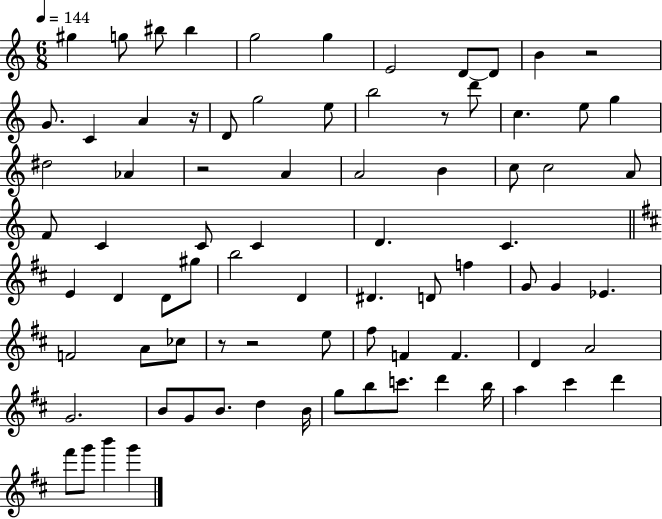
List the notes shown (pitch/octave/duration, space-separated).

G#5/q G5/e B#5/e B#5/q G5/h G5/q E4/h D4/e D4/e B4/q R/h G4/e. C4/q A4/q R/s D4/e G5/h E5/e B5/h R/e D6/e C5/q. E5/e G5/q D#5/h Ab4/q R/h A4/q A4/h B4/q C5/e C5/h A4/e F4/e C4/q C4/e C4/q D4/q. C4/q. E4/q D4/q D4/e G#5/e B5/h D4/q D#4/q. D4/e F5/q G4/e G4/q Eb4/q. F4/h A4/e Cb5/e R/e R/h E5/e F#5/e F4/q F4/q. D4/q A4/h G4/h. B4/e G4/e B4/e. D5/q B4/s G5/e B5/e C6/e. D6/q B5/s A5/q C#6/q D6/q F#6/e G6/e B6/q G6/q